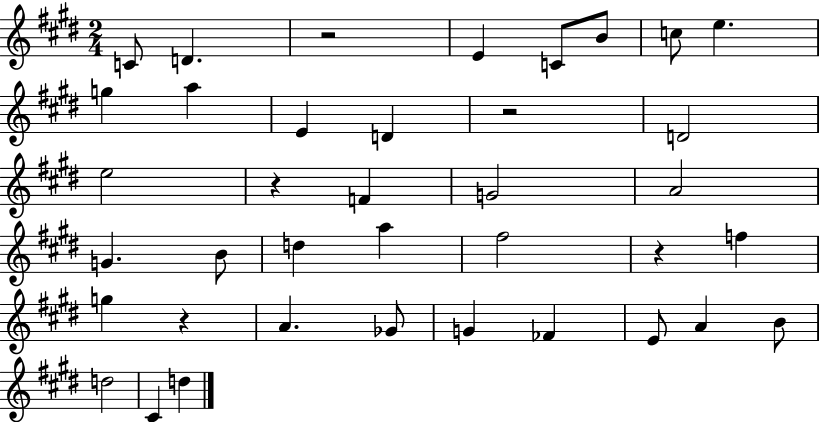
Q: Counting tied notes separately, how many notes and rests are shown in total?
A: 38